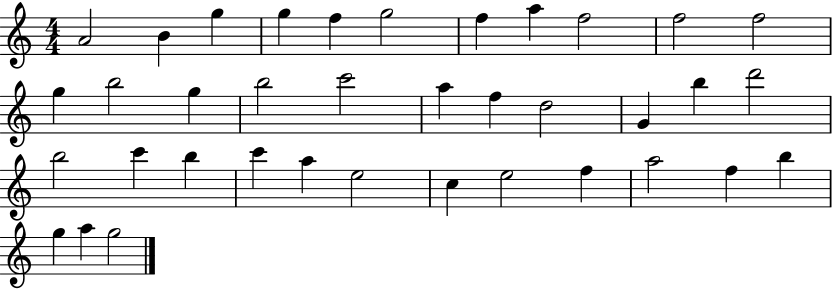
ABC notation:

X:1
T:
M:4/4
L:1/8
K:C
A4 B2 g2 | g2 f2 g4 | f2 a2 f4 | f4 f4 |
g2 b4 g2 | b4 c'4 | a2 f2 d4 | G2 b2 d'4 |
b4 c'2 b2 | c'2 a2 e4 | c2 e4 f2 | a4 f2 b2 |
g2 a2 g4 |]